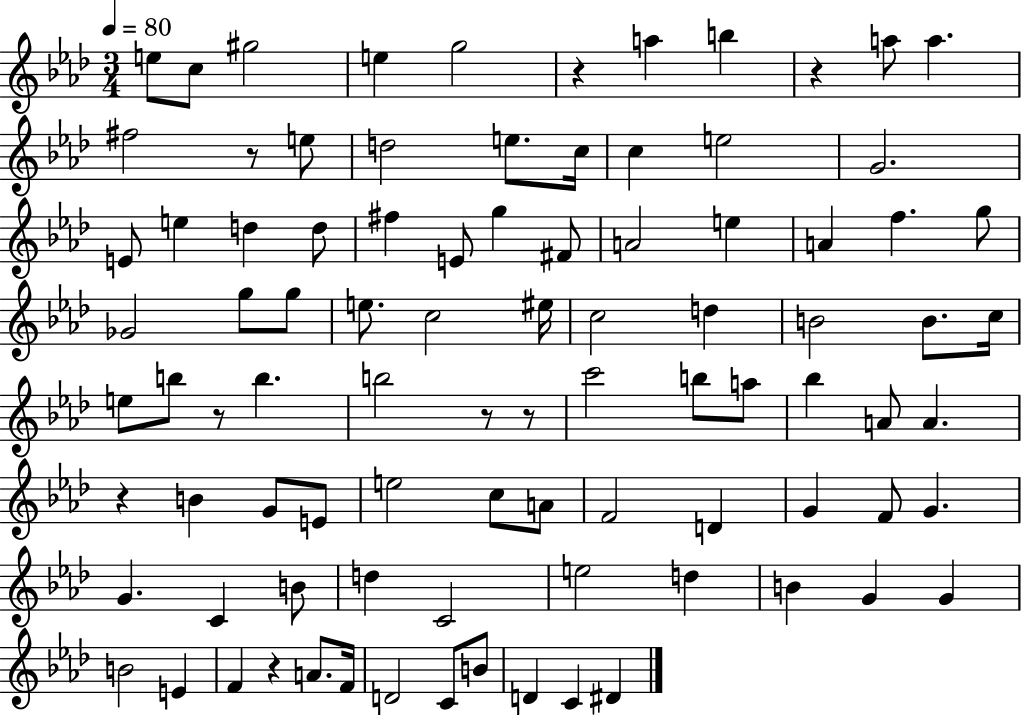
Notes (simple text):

E5/e C5/e G#5/h E5/q G5/h R/q A5/q B5/q R/q A5/e A5/q. F#5/h R/e E5/e D5/h E5/e. C5/s C5/q E5/h G4/h. E4/e E5/q D5/q D5/e F#5/q E4/e G5/q F#4/e A4/h E5/q A4/q F5/q. G5/e Gb4/h G5/e G5/e E5/e. C5/h E#5/s C5/h D5/q B4/h B4/e. C5/s E5/e B5/e R/e B5/q. B5/h R/e R/e C6/h B5/e A5/e Bb5/q A4/e A4/q. R/q B4/q G4/e E4/e E5/h C5/e A4/e F4/h D4/q G4/q F4/e G4/q. G4/q. C4/q B4/e D5/q C4/h E5/h D5/q B4/q G4/q G4/q B4/h E4/q F4/q R/q A4/e. F4/s D4/h C4/e B4/e D4/q C4/q D#4/q